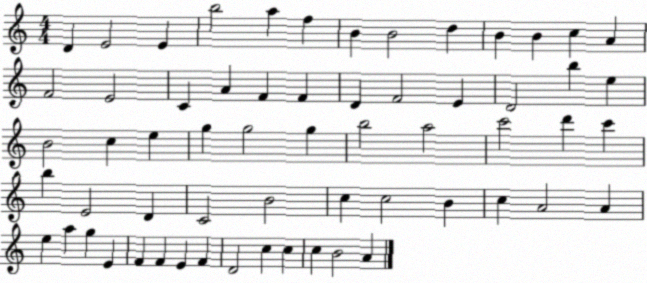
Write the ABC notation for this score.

X:1
T:
M:4/4
L:1/8
K:C
D2 E4 E2 | b4 a2 f2 | B2 B4 d2 | B2 B2 c2 A2 |
F4 E4 | C2 A2 F2 F2 | D2 F4 E2 | D4 b2 e2 |
B4 c2 e2 | g2 g4 g2 | b4 a4 | c'4 d'2 c'2 |
b2 E4 D2 | C4 B4 | c2 c4 B2 | c2 A4 A2 |
e2 a2 g2 E2 | F2 F2 E2 F2 | D4 c2 c2 | c2 B4 A2 |]